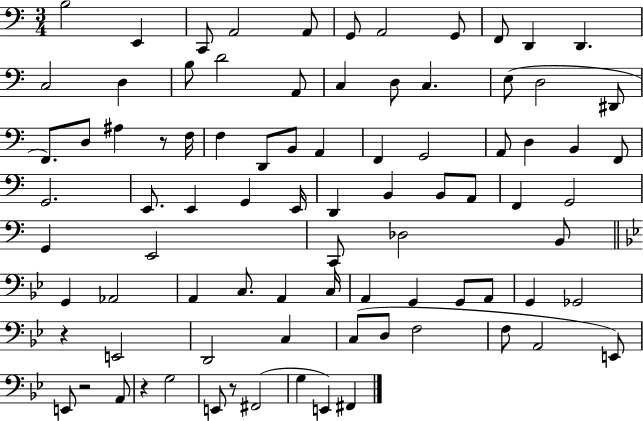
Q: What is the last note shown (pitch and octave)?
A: F#2